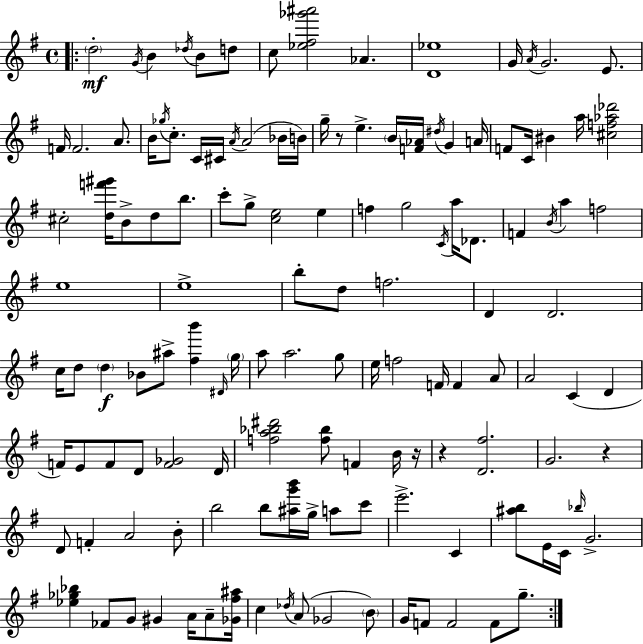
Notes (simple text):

D5/h {G4/s} B4/q {Db5/s} B4/e D5/e C5/e [Eb5,F#5,Gb6,A#6]/h Ab4/q. [D4,Eb5]/w G4/s {A4/s} G4/h. E4/e. F4/s F4/h. A4/e. B4/s {Gb5/s} C5/e. C4/s C#4/s {A4/s} A4/h Bb4/s B4/s G5/s R/e E5/q. B4/s [F4,Ab4]/s {D#5/s} G4/q A4/s F4/e C4/s B#4/q A5/s [C#5,F5,Ab5,Db6]/h C#5/h [D5,F6,G#6]/s B4/e D5/e B5/e. C6/e G5/e [C5,E5]/h E5/q F5/q G5/h {C4/s} A5/s Db4/e. F4/q {B4/s} A5/q F5/h E5/w E5/w B5/e D5/e F5/h. D4/q D4/h. C5/s D5/e D5/q Bb4/e A#5/e [F#5,B6]/q {D#4/s} G5/s A5/e A5/h. G5/e E5/s F5/h F4/s F4/q A4/e A4/h C4/q D4/q F4/s E4/e F4/e D4/e [F4,Gb4]/h D4/s [F5,A5,Bb5,D#6]/h [F5,Bb5]/e F4/q B4/s R/s R/q [D4,F#5]/h. G4/h. R/q D4/e F4/q A4/h B4/e B5/h B5/e [A#5,G6,B6]/s G5/s A5/e C6/e E6/h. C4/q [A#5,B5]/e E4/s C4/s {Bb5/s} G4/h. [Eb5,Gb5,Bb5]/q Fb4/e G4/e G#4/q A4/s A4/e [Gb4,F#5,A#5]/s C5/q {Db5/s} A4/e Gb4/h B4/e G4/s F4/e F4/h F4/e G5/e.